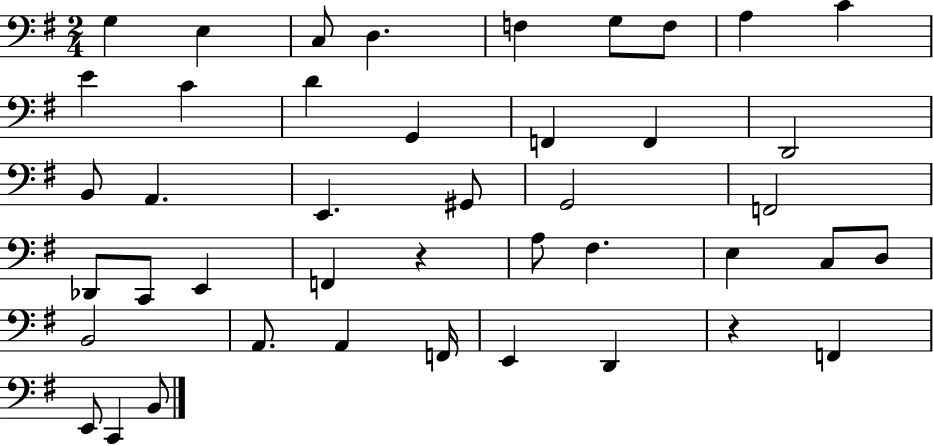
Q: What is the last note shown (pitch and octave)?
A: B2